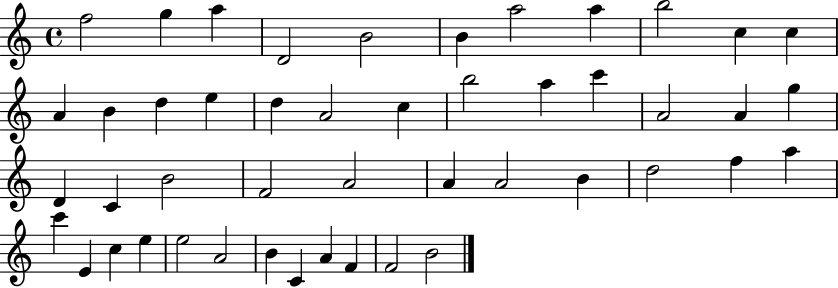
X:1
T:
M:C
L:1/8
K:C
f4 g2 a2 | D4 B4 | B2 a4 a2 | b4 c2 c2 |
A2 B2 d2 e2 | d2 A4 c2 | b4 a2 c'2 | A4 A2 g2 |
D2 C2 B4 | F4 A4 | A2 A4 B2 | d4 f2 a2 |
c'2 E2 c2 e2 | e4 A4 | B2 C2 A2 F2 | F4 B4 |]